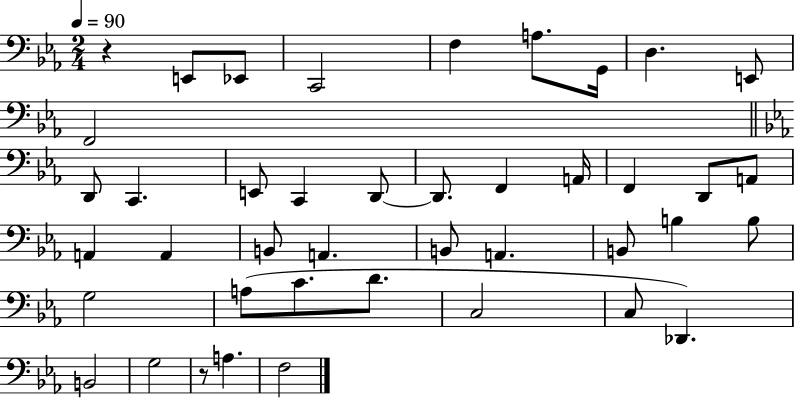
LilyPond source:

{
  \clef bass
  \numericTimeSignature
  \time 2/4
  \key ees \major
  \tempo 4 = 90
  r4 e,8 ees,8 | c,2 | f4 a8. g,16 | d4. e,8 | \break f,2 | \bar "||" \break \key ees \major d,8 c,4. | e,8 c,4 d,8~ | d,8. f,4 a,16 | f,4 d,8 a,8 | \break a,4 a,4 | b,8 a,4. | b,8 a,4. | b,8 b4 b8 | \break g2 | a8( c'8. d'8. | c2 | c8 des,4.) | \break b,2 | g2 | r8 a4. | f2 | \break \bar "|."
}